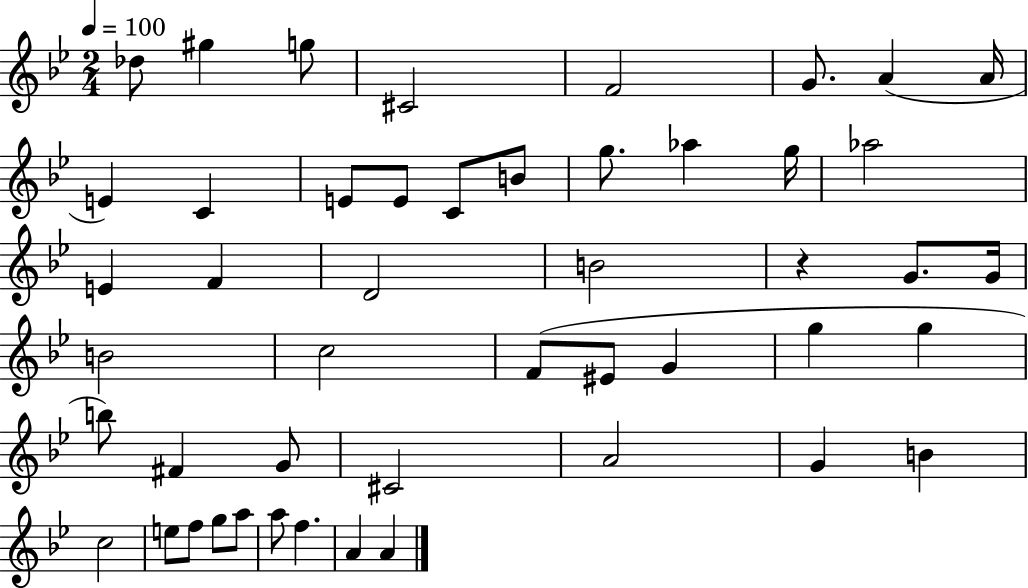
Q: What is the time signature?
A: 2/4